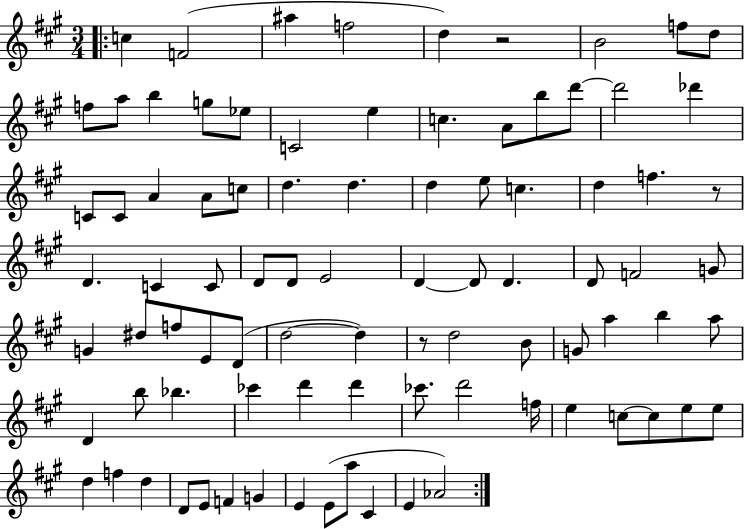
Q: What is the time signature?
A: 3/4